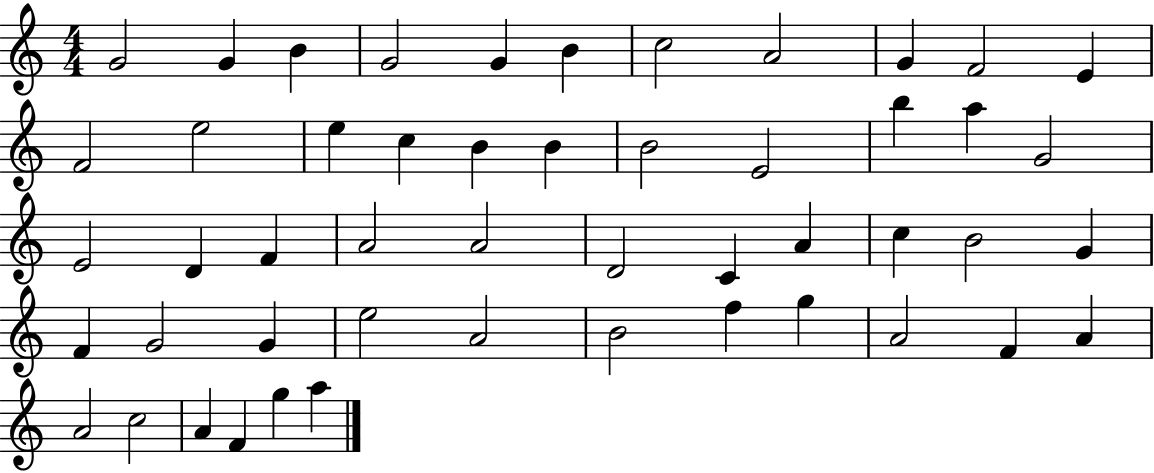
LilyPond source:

{
  \clef treble
  \numericTimeSignature
  \time 4/4
  \key c \major
  g'2 g'4 b'4 | g'2 g'4 b'4 | c''2 a'2 | g'4 f'2 e'4 | \break f'2 e''2 | e''4 c''4 b'4 b'4 | b'2 e'2 | b''4 a''4 g'2 | \break e'2 d'4 f'4 | a'2 a'2 | d'2 c'4 a'4 | c''4 b'2 g'4 | \break f'4 g'2 g'4 | e''2 a'2 | b'2 f''4 g''4 | a'2 f'4 a'4 | \break a'2 c''2 | a'4 f'4 g''4 a''4 | \bar "|."
}